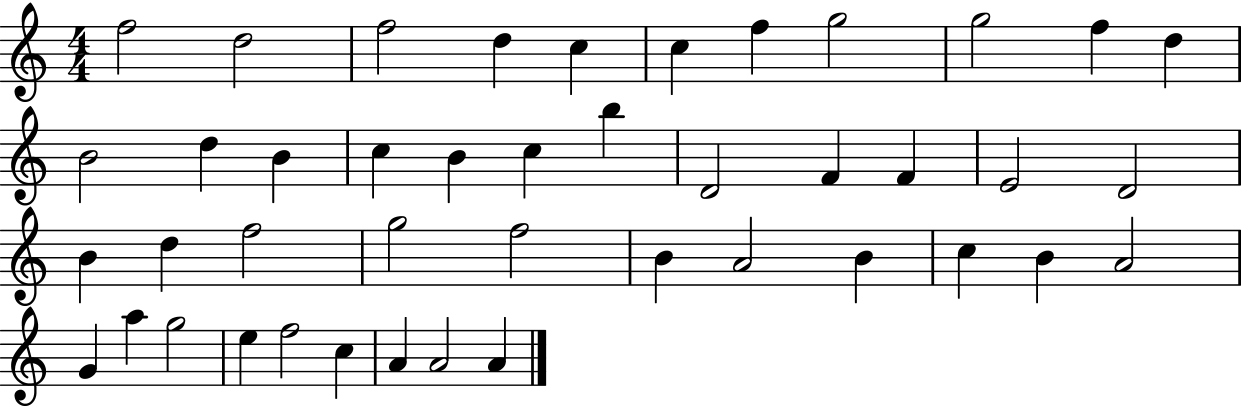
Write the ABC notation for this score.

X:1
T:
M:4/4
L:1/8
K:C
f4 d4 | f4 d2 c2 | c2 f2 g4 | g4 f2 d2 |
B4 d2 B2 | c2 B2 c2 b2 | D4 F2 F2 | E4 D4 |
B2 d2 f4 | g4 f4 | B2 A4 B2 | c2 B2 A4 |
G2 a2 g4 | e2 f4 c2 | A2 A4 A2 |]